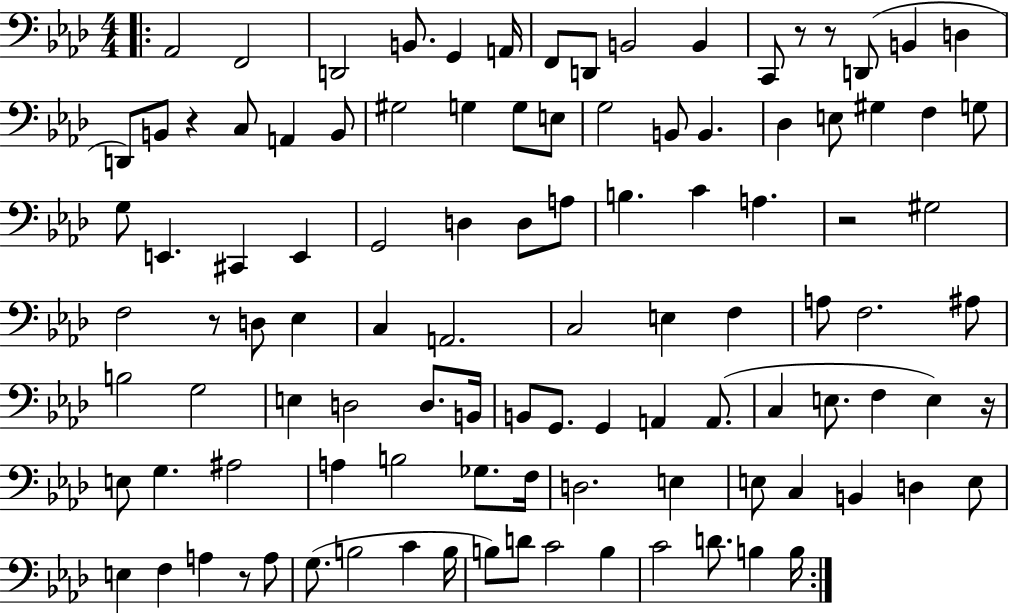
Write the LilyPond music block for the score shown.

{
  \clef bass
  \numericTimeSignature
  \time 4/4
  \key aes \major
  \repeat volta 2 { \bar ".|:" aes,2 f,2 | d,2 b,8. g,4 a,16 | f,8 d,8 b,2 b,4 | c,8 r8 r8 d,8( b,4 d4 | \break d,8) b,8 r4 c8 a,4 b,8 | gis2 g4 g8 e8 | g2 b,8 b,4. | des4 e8 gis4 f4 g8 | \break g8 e,4. cis,4 e,4 | g,2 d4 d8 a8 | b4. c'4 a4. | r2 gis2 | \break f2 r8 d8 ees4 | c4 a,2. | c2 e4 f4 | a8 f2. ais8 | \break b2 g2 | e4 d2 d8. b,16 | b,8 g,8. g,4 a,4 a,8.( | c4 e8. f4 e4) r16 | \break e8 g4. ais2 | a4 b2 ges8. f16 | d2. e4 | e8 c4 b,4 d4 e8 | \break e4 f4 a4 r8 a8 | g8.( b2 c'4 b16 | b8) d'8 c'2 b4 | c'2 d'8. b4 b16 | \break }
}